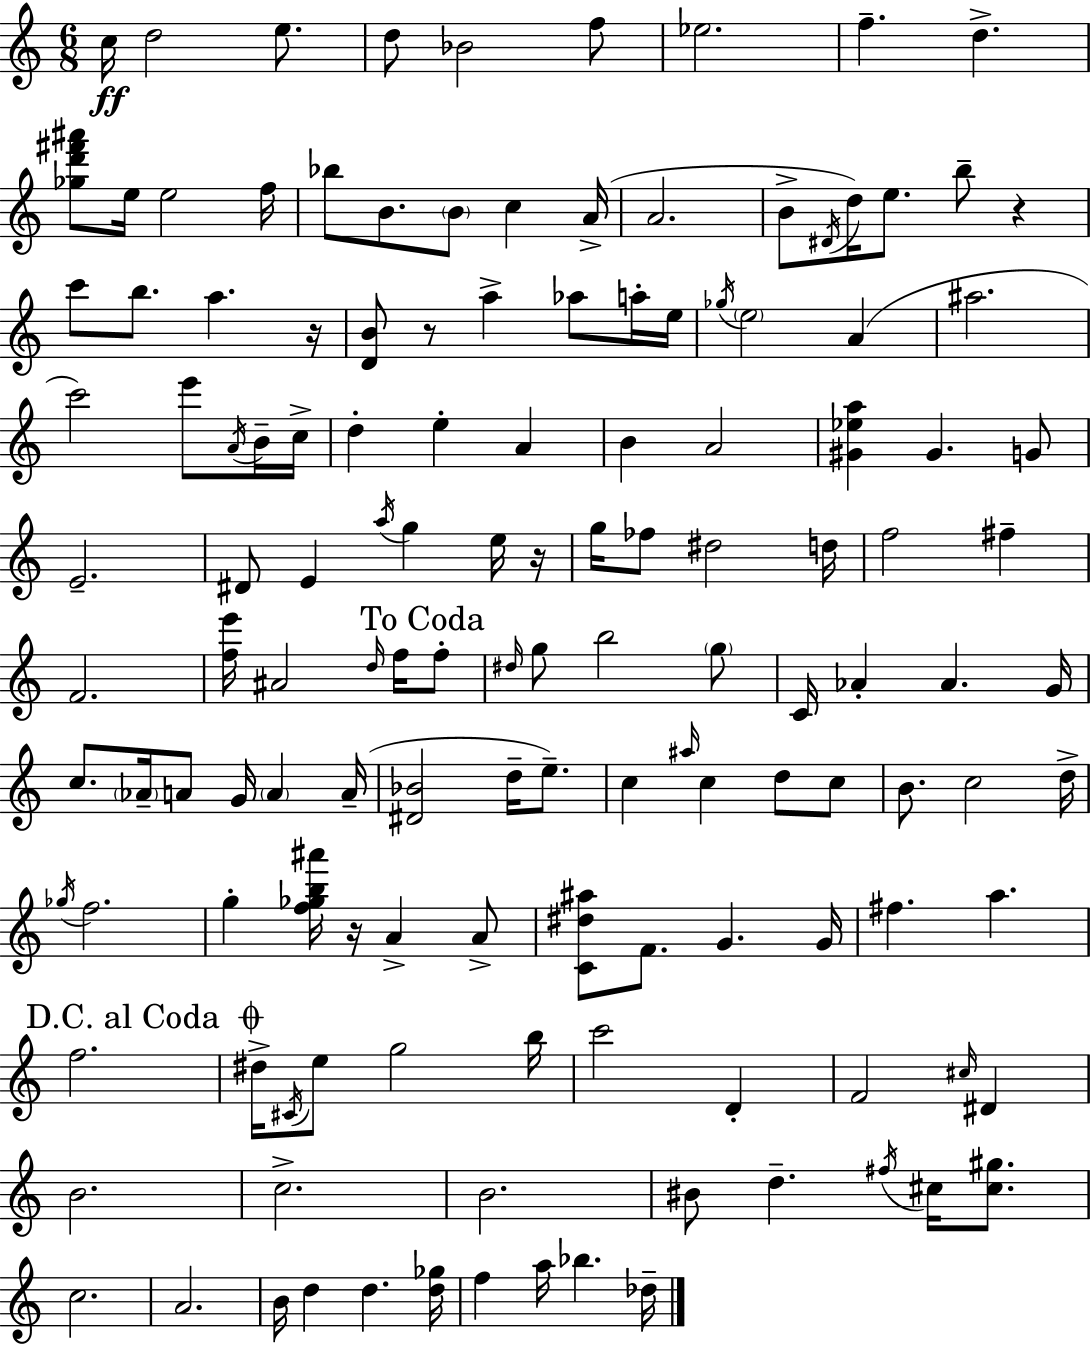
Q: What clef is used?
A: treble